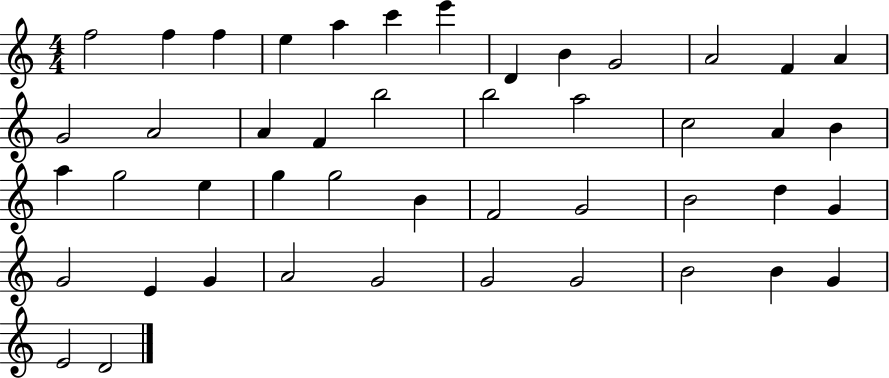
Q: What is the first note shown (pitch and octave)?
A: F5